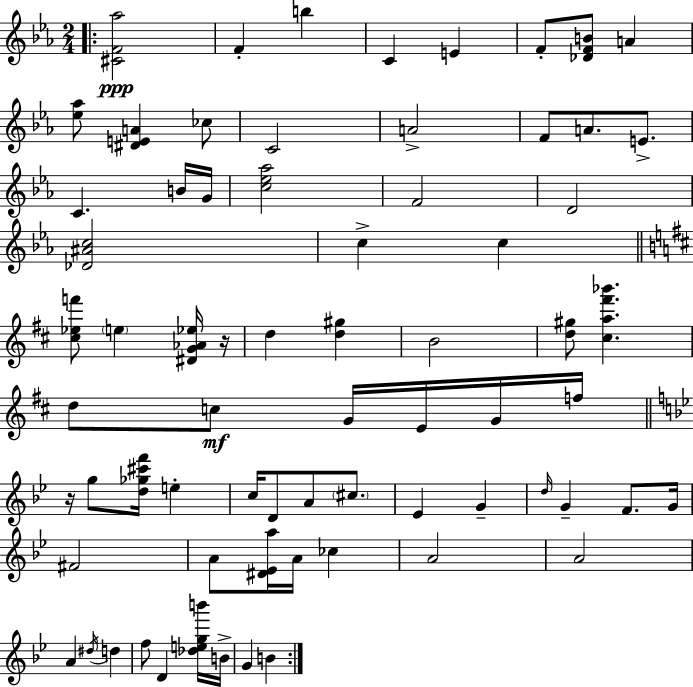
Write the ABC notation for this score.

X:1
T:
M:2/4
L:1/8
K:Eb
|: !ppp![^CFa]4 | .F2 =b2 | C2 =E2 | .F [_DF=B] =A2 |
[ea] [^D=E=A]2 _c | C4 | !accent!=A4 | F =A3/2 !accent!=E3/2 |
C3 =B/2 G/2 | [cea]4 | F4 | D4 |
[_D^Ac]4 | !accent!c2 c2 ||
K:D
[c_e=f'] =e2 [^DG_A_e]/2 z/2 | d2 [d^g]2 | B4 | [d^g] [caf'_b']3 |
d !mf!=c G/2 E/2 G/2 =f/2 ||
K:Gm
z/2 g [d_g^c'f']/2 .=e2 | c/2 D A ^c3/2 | E2 !tenuto!G2 | {d/2} !tenuto!G2 F3/2 G/2 |
^F4 | A [^DEa]/2 A/2 _c2 | A4 | A4 |
A2 {/^d/2} =d2 | f D2 [_d=eg=b']/2 !accent!=B/2 | G2 =B2 :|